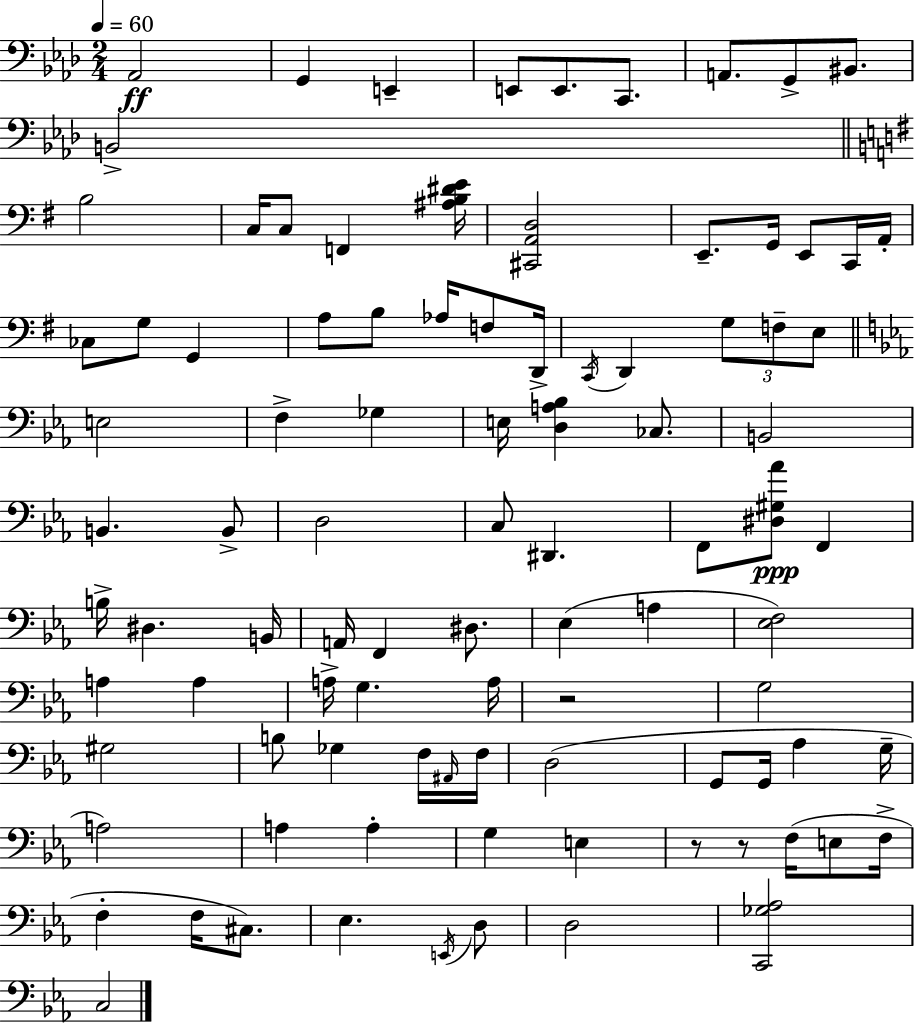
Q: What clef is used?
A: bass